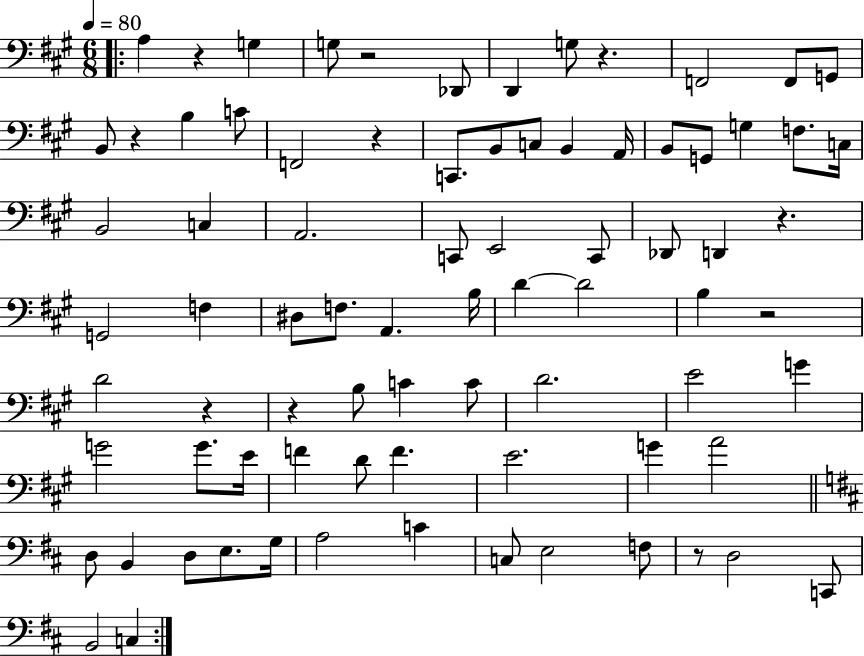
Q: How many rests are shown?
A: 10